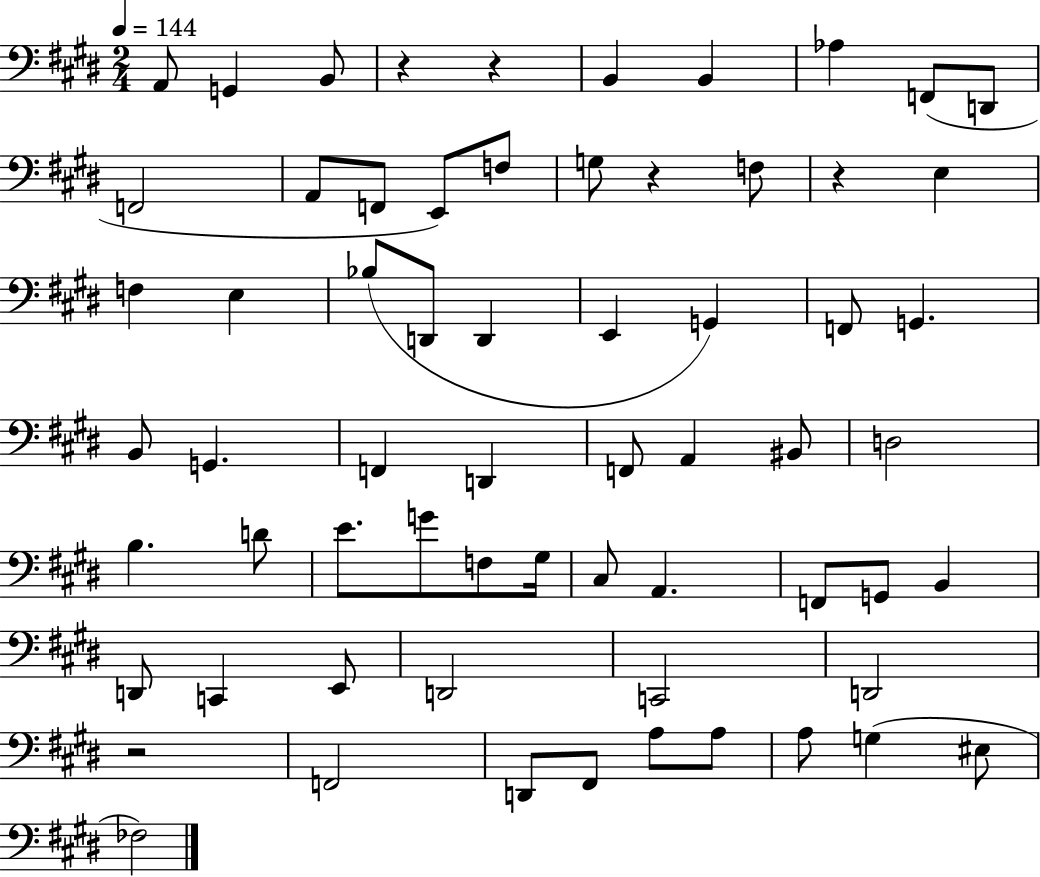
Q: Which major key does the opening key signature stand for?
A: E major